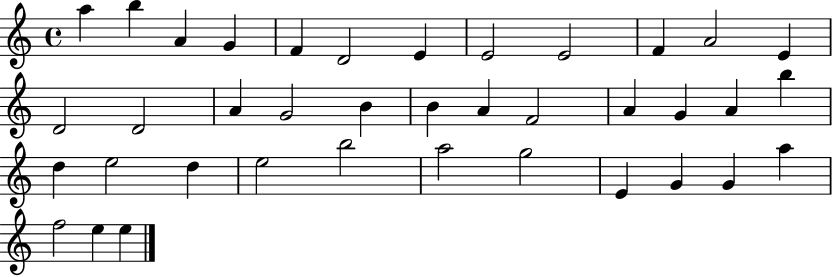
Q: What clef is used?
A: treble